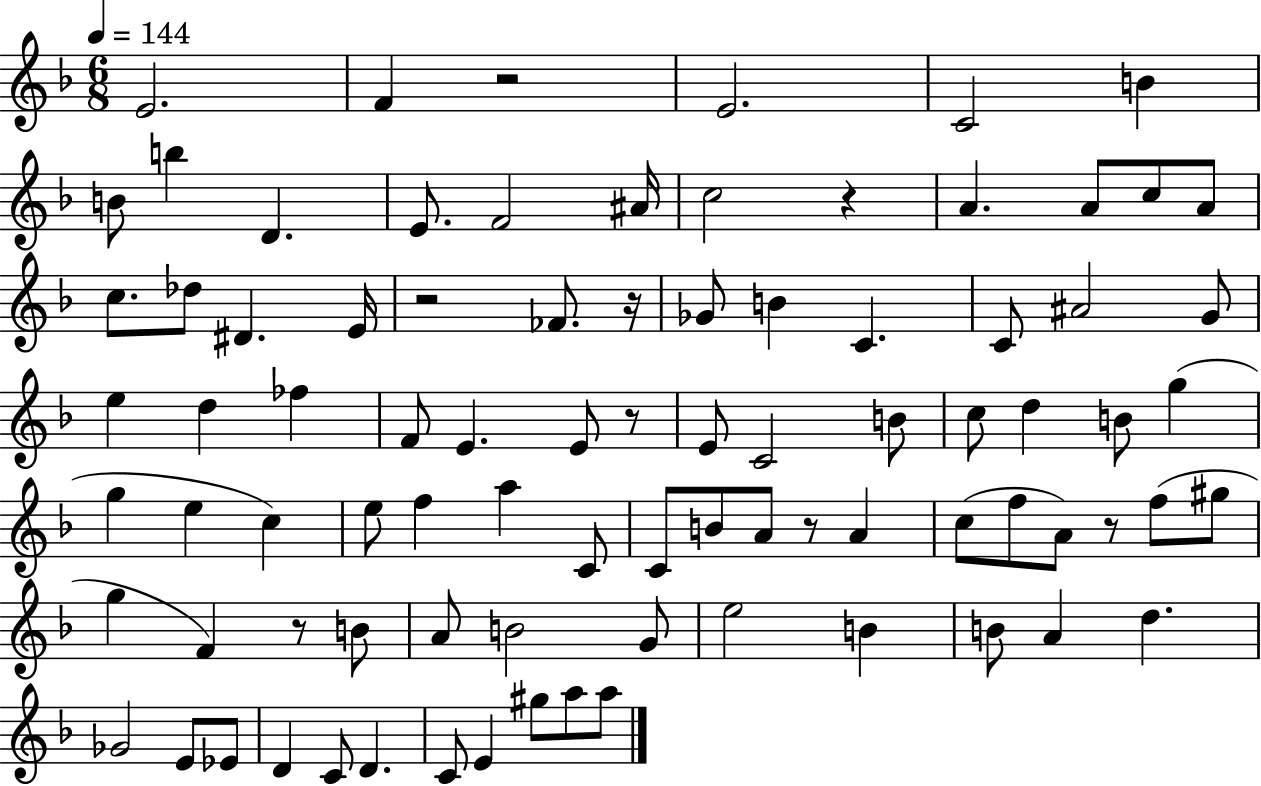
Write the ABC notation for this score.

X:1
T:
M:6/8
L:1/8
Q:1/4=144
K:F
E6 | F2 z4 | E6 | C4 =B2 |
=B =b2 D3 | E3/2 F4 ^A/2 | c4 z2 | A3 A c A |
c3/2 _d ^D3 E/2 | z4 _F3/2 z/2 | _G =B2 C3 | C ^A4 G |
e2 d2 _f2 | F E3 E z | E C4 =B | c d2 =B (g2 |
g2 e2 c2) | e f2 a2 C | C =B A z A2 | (c f A) z (f ^g |
g2 F2) z =B | A =B4 G | e4 =B2 | =B A2 d3 |
_G4 E _E | D2 C D3 | C E2 ^g a a |]